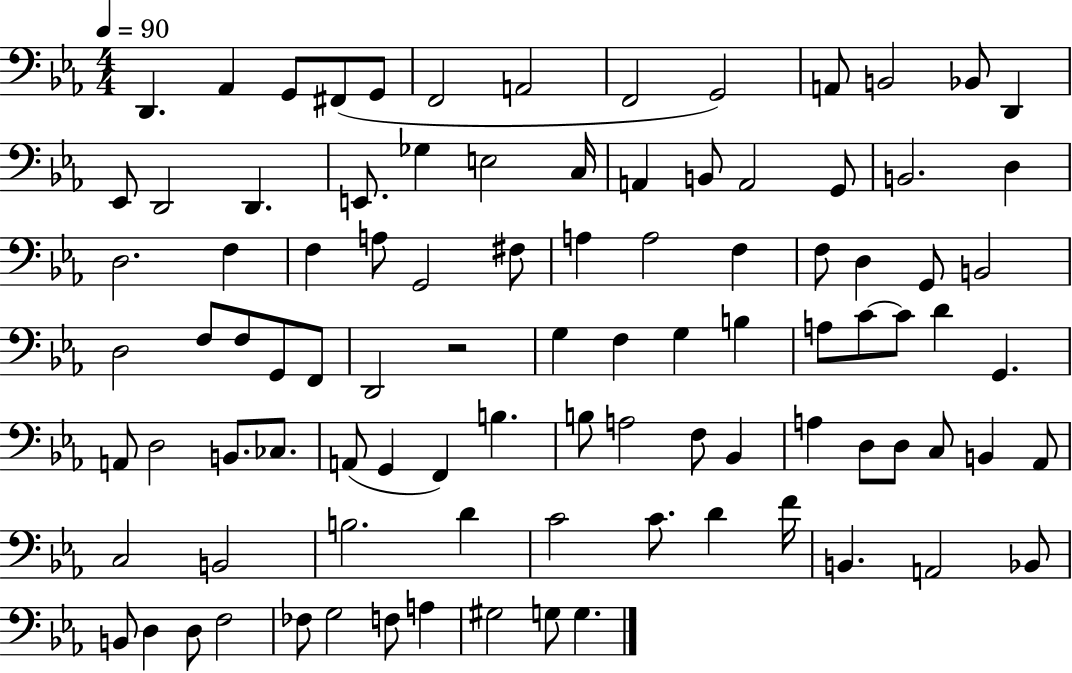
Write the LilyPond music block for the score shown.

{
  \clef bass
  \numericTimeSignature
  \time 4/4
  \key ees \major
  \tempo 4 = 90
  d,4. aes,4 g,8 fis,8( g,8 | f,2 a,2 | f,2 g,2) | a,8 b,2 bes,8 d,4 | \break ees,8 d,2 d,4. | e,8. ges4 e2 c16 | a,4 b,8 a,2 g,8 | b,2. d4 | \break d2. f4 | f4 a8 g,2 fis8 | a4 a2 f4 | f8 d4 g,8 b,2 | \break d2 f8 f8 g,8 f,8 | d,2 r2 | g4 f4 g4 b4 | a8 c'8~ c'8 d'4 g,4. | \break a,8 d2 b,8. ces8. | a,8( g,4 f,4) b4. | b8 a2 f8 bes,4 | a4 d8 d8 c8 b,4 aes,8 | \break c2 b,2 | b2. d'4 | c'2 c'8. d'4 f'16 | b,4. a,2 bes,8 | \break b,8 d4 d8 f2 | fes8 g2 f8 a4 | gis2 g8 g4. | \bar "|."
}